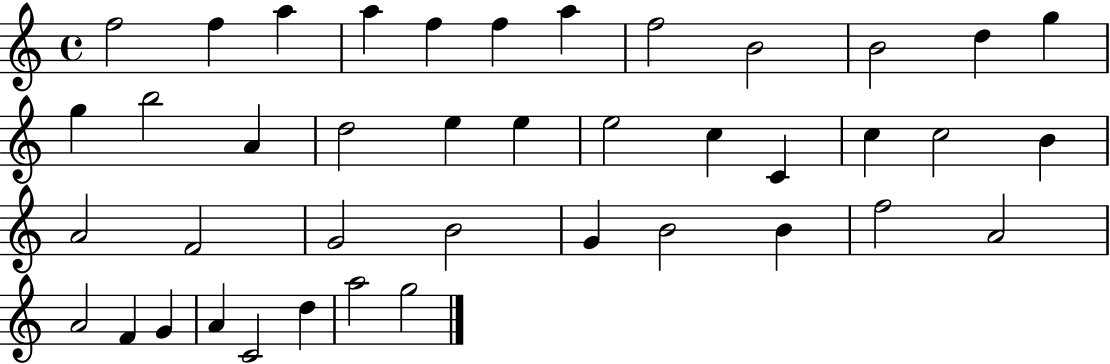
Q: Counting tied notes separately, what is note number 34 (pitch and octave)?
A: A4